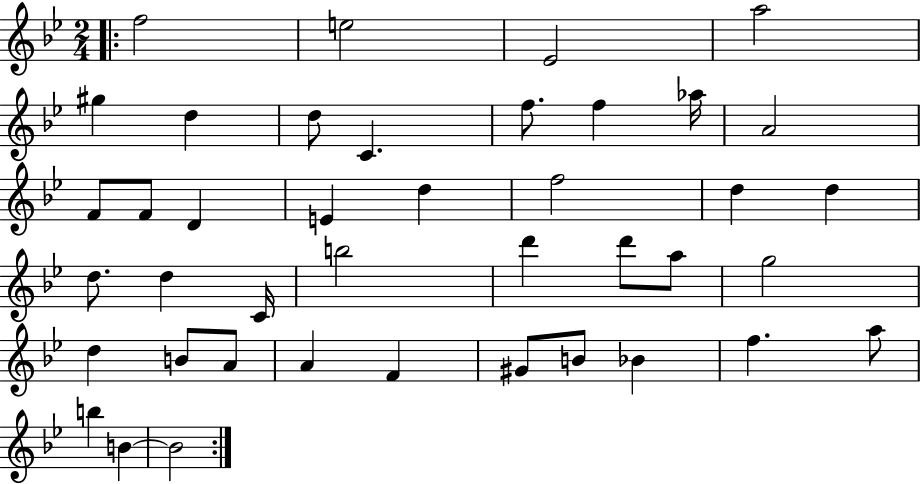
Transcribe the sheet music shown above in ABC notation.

X:1
T:
M:2/4
L:1/8
K:Bb
|: f4 | =e4 | E4 | a4 |
^g2 d2 | d C3 | f3/2 f2 _a/2 | A4 |
F F D2 | =E2 d2 | f4 | d2 d2 |
d3/2 d2 C/2 | =b4 | d'2 d' a | g4 |
d2 =B A | A2 F2 | ^G =B _B2 | f3 a |
=b2 =B2- | =B4 :|